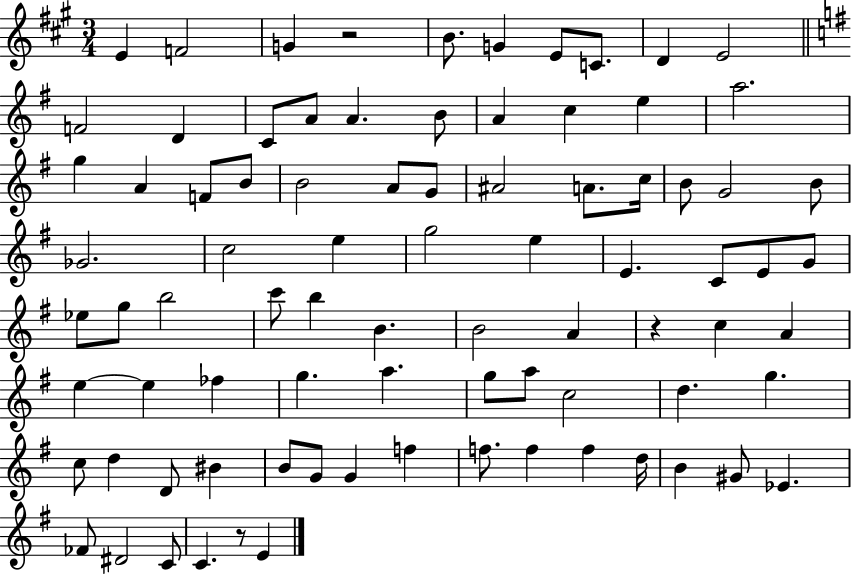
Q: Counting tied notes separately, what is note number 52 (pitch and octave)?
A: E5